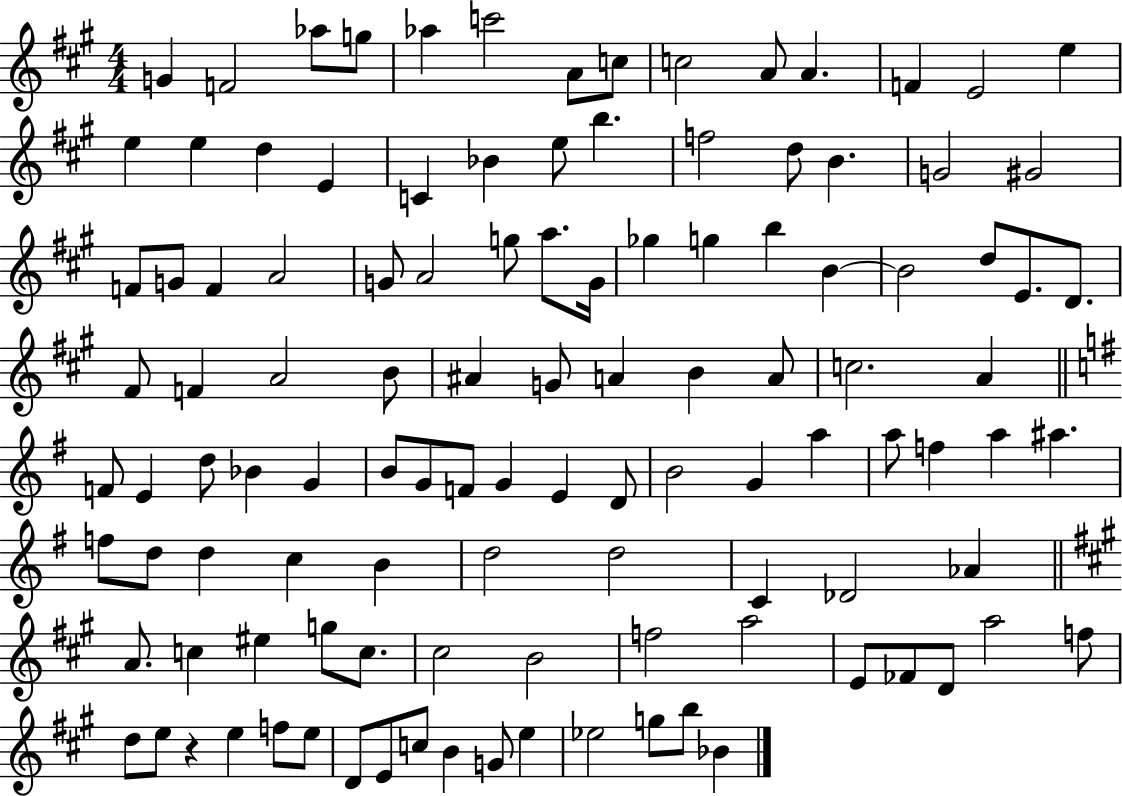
X:1
T:
M:4/4
L:1/8
K:A
=G2 =F4 _a =g | _a2 =c'4 =A =c | =c4 A A3 | =F2 E4 e2 |
e2 e2 d2 E2 | =C2 _B2 e =b3 | =f4 d B3 | =G4 ^G4 |
=F =G =F2 A4 | =G A4 =g a3/2 =G/2 | _g2 =g2 b2 B2- | B4 d E3/2 D3/2 |
F =F2 A4 B | ^A2 =G =A2 B2 =A | =c6 A2 ||
K:Em
=F E2 d _B2 G2 | B G =F G2 E2 D | B4 G2 a2 | a =f2 a2 ^a3 |
=f d d2 c2 B2 | d4 d4 | C2 _D4 _A2 ||
K:A
A3/2 =c2 ^e2 =g =c3/2 | c4 B4 | =f4 a4 | E _F D a4 =f |
d e z2 e2 =f e | D E =c B2 =G e2 | _e4 =g b _B2 |]